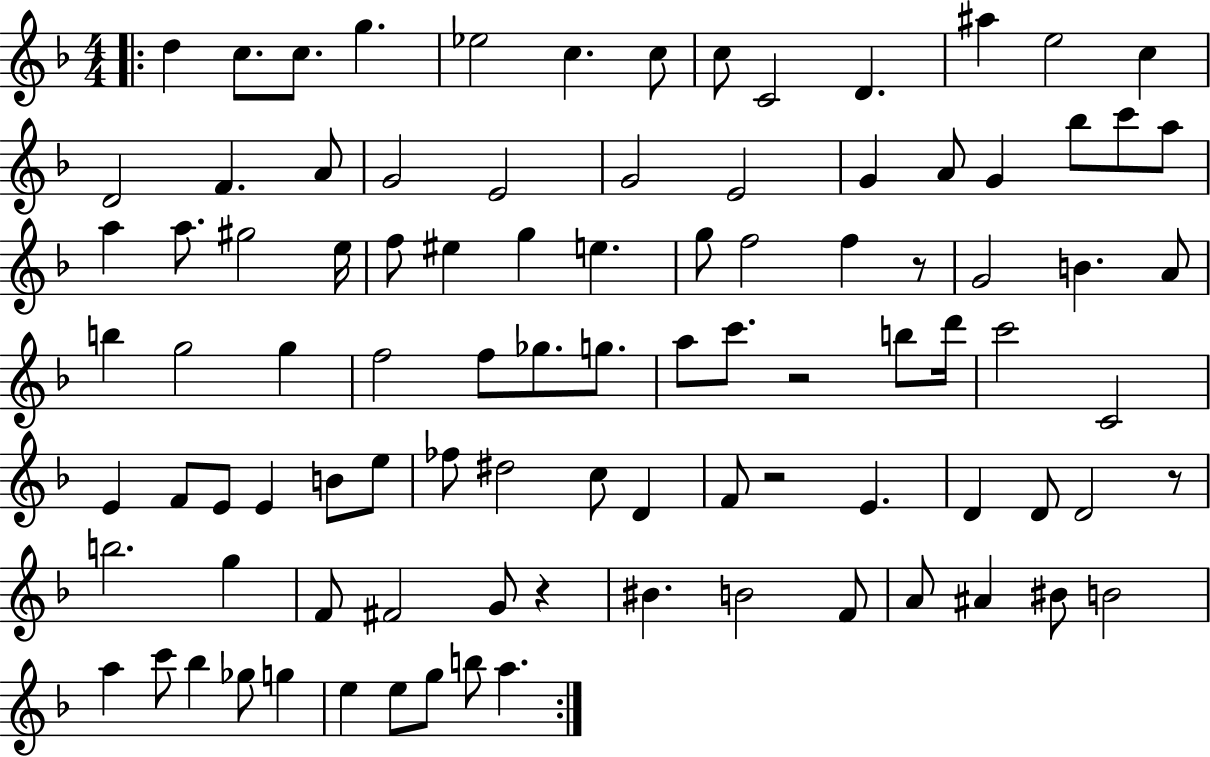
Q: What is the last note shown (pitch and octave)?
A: A5